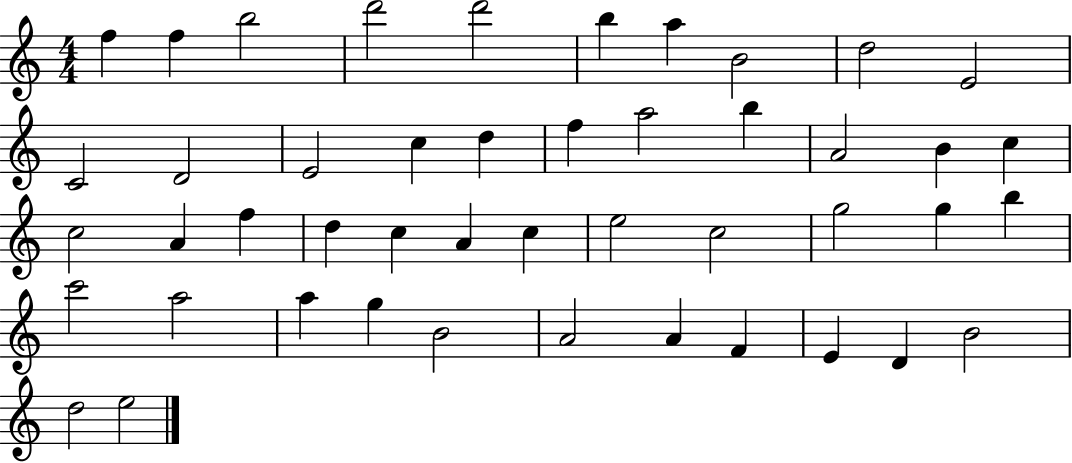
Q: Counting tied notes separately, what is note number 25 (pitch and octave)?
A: D5